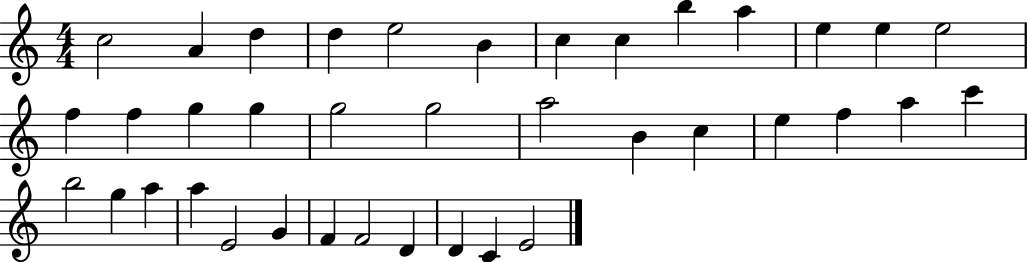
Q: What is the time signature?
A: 4/4